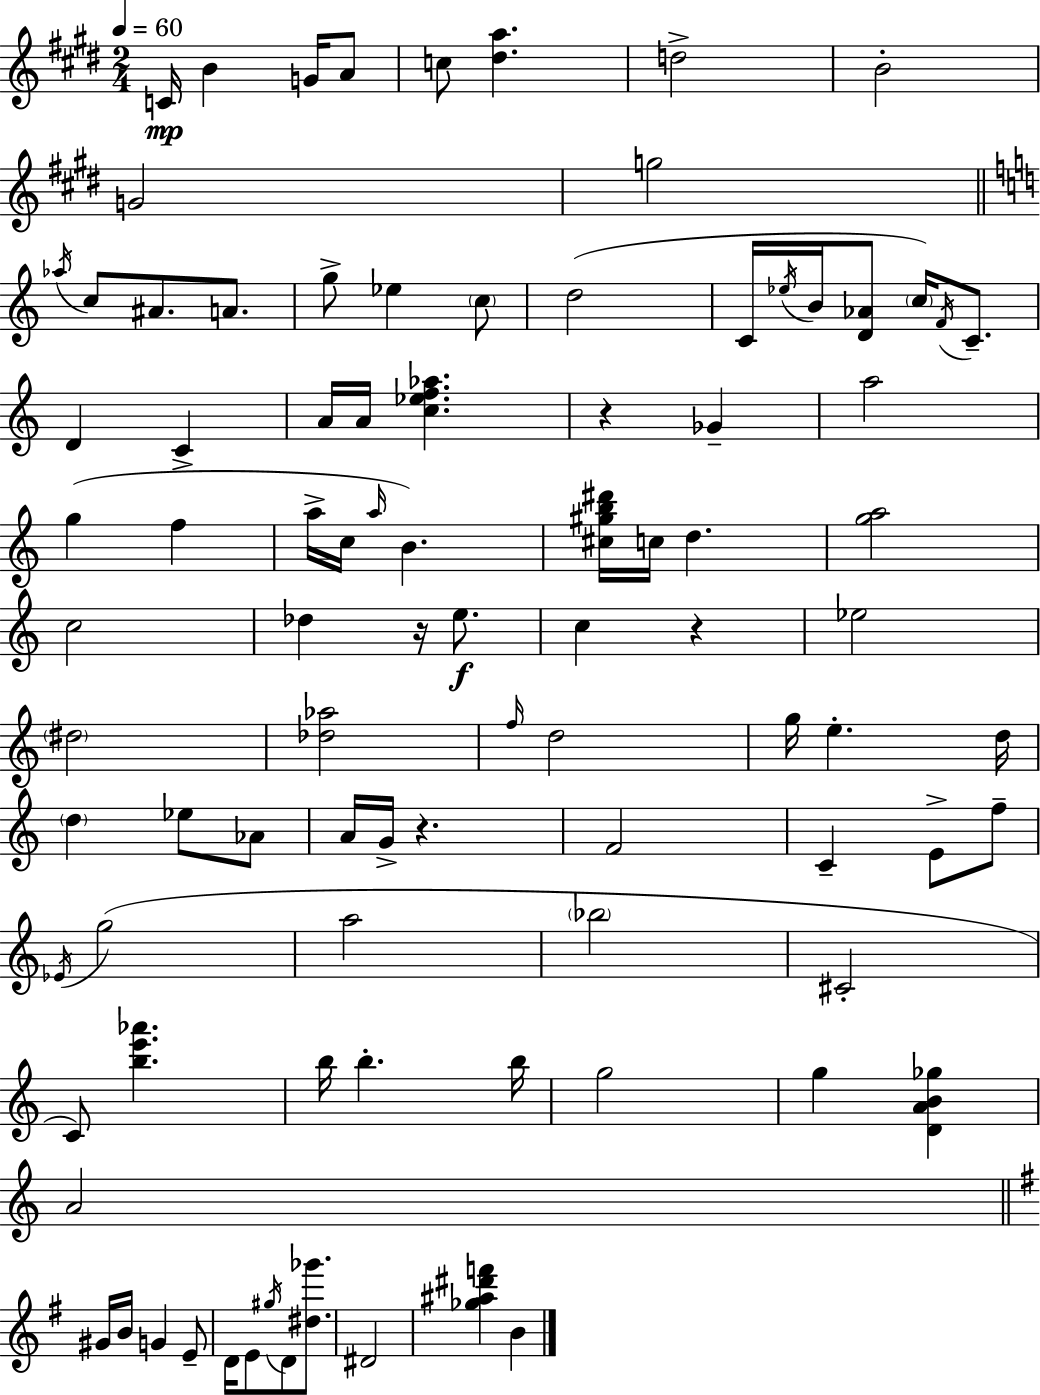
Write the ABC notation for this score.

X:1
T:
M:2/4
L:1/8
Q:1/4=60
K:E
!mp!=C/2 B2 =G/2 A | =c [da]3 | !accent!=d4 | .B4 |
=G4 | =g4 ||
K:C
{/_a/2} c ^A3/2 =A3/2 | !accent!g _e2 c | (d4 | C/2 {/_e/2} B/2 [D_A] c/2) {/F/2} !tenuto!C3/2 |
D2 !accent!C2 | A/2 A/2 [c_ef_a]3 | z2 !tenuto!_G2 | a4 |
(g2 f2 | !accent!a/2 c/2 {a/2} B3) | [^c^gb^d']/2 =c/2 =d3 | [ga]4 |
c4 | _d2 z/2 !f!e3/2 | c2 z2 | _e4 |
^d4 | [_d_a]4 | {f/2} d4 | g/2 .e3 d/2 |
d2 _e _A | A/2 !accent!G/2 z3 | F4 | !tenuto!C2 !accent!E !tenuto!f |
{/_E/2} (g4 | a4 | _b4 | .^C4 |
C) [be'_a']3 | b/2 .b3 b/2 | g4 | g2 [DAB_g]2 |
A4 ||
K:G
^G/2 B/2 =G2 !tenuto!E | D/2 E {/^g/2} D [^d_g']3/2 | ^D4 | [_g^a^d'=f']2 B2 |]